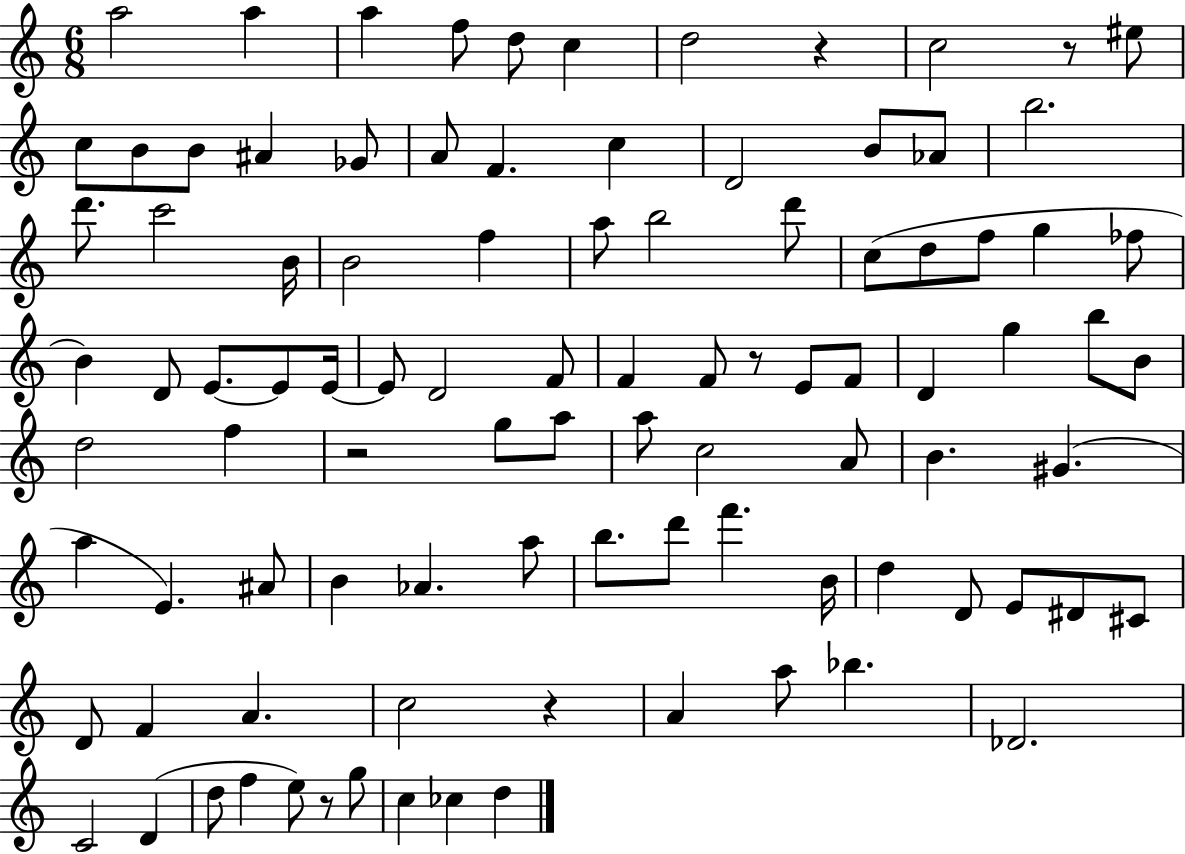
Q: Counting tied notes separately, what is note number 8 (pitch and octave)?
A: C5